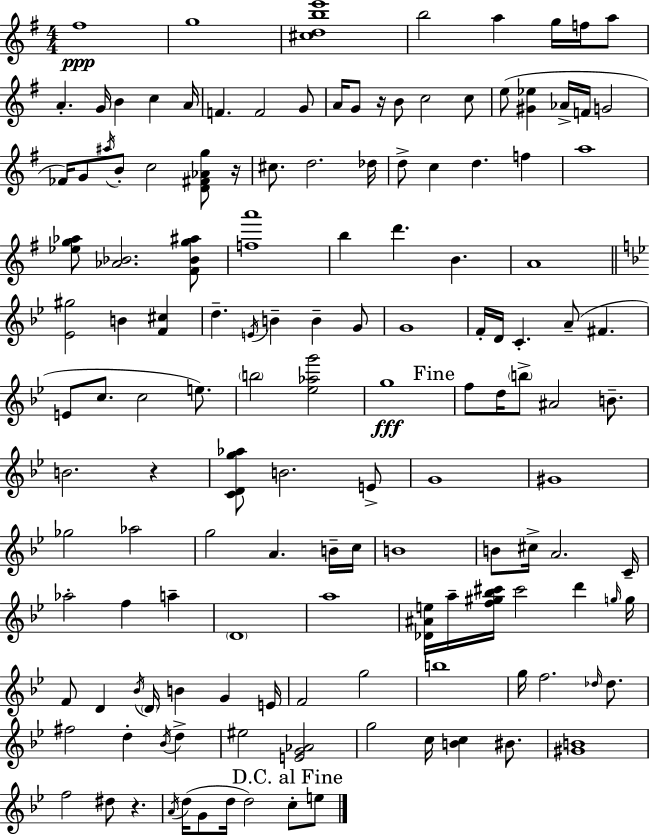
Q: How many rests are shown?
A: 4